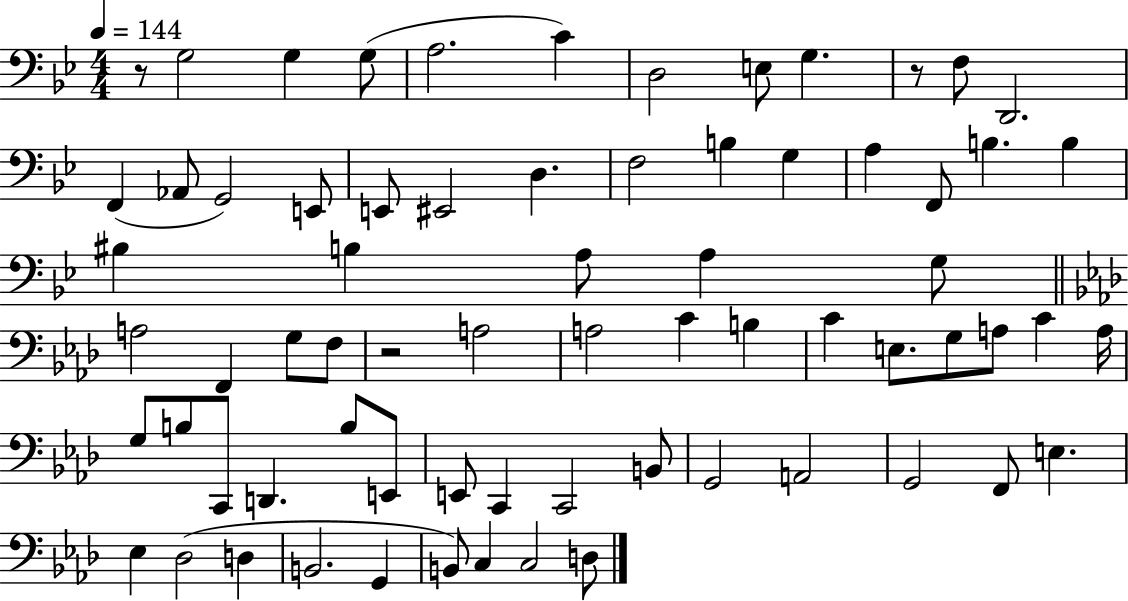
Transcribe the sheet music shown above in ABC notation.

X:1
T:
M:4/4
L:1/8
Q:1/4=144
K:Bb clef=bass
z G,4 G,2 (G, | A,6 C2) | D,4 =E, G,3 | z F, D,,6 |
(F,,2 _A,, G,,4) =E,, | =E,, ^E,,4 D,3 | F,4 =B,2 G,2 | A,2 F,, =B,3 =B,2 |
^B,2 =B,2 A, A,2 G, ||
K:Ab clef=bass
=A,4 F,,2 G, F, | z4 =A,4 | =A,4 C2 =B,2 | C2 =E,3/2 G, =A, C2 =A,/2 |
G, =B, C,, =D,,3 =B, =E,, | =E,, C,,2 C,,4 =B,, | G,,4 =A,,4 | G,,4 F,, =E,3 |
E,2 (D,4 =D,2 | =B,,6 G,,2 | =B,,) C,2 C,4 =D, |]